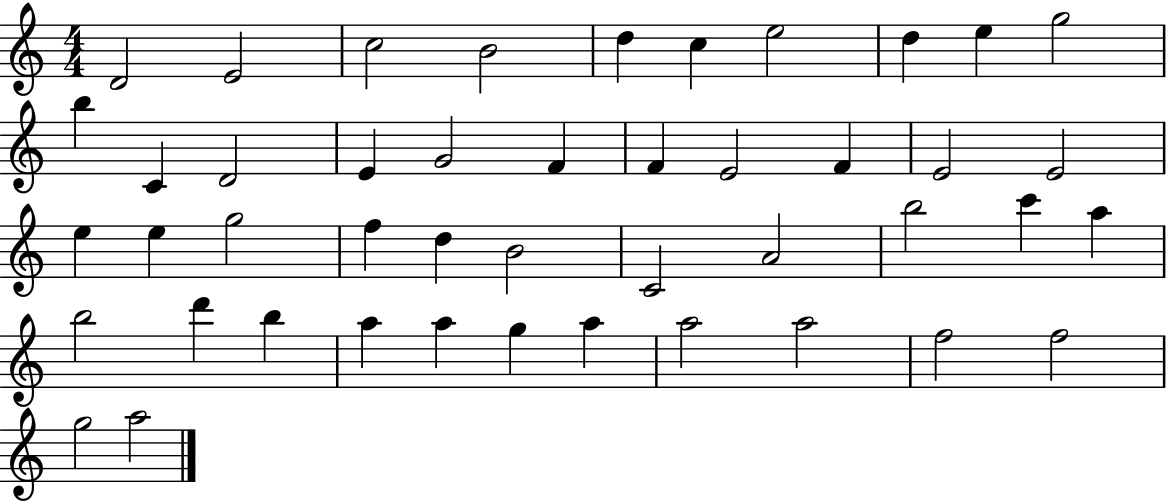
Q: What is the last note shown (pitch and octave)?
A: A5